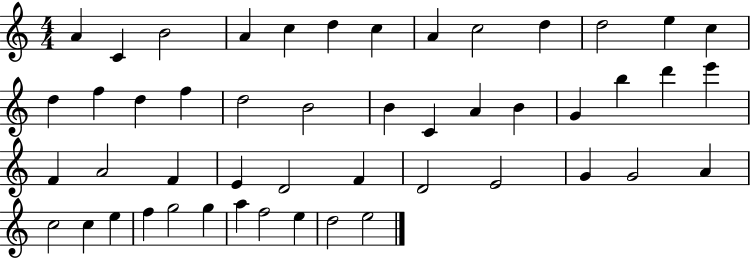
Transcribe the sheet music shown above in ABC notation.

X:1
T:
M:4/4
L:1/8
K:C
A2 C2 B4 | A2 c2 d2 c2 | A2 c4 d2 | d4 e2 c2 |
d2 f2 d2 f2 | d4 B4 | B2 C2 A2 B2 | G2 b2 d'2 e'2 |
F2 A4 F2 | E2 D4 F2 | D4 E4 | G2 G4 A2 |
c4 c2 e2 | f2 g4 g2 | a2 f4 e2 | d4 e4 |]